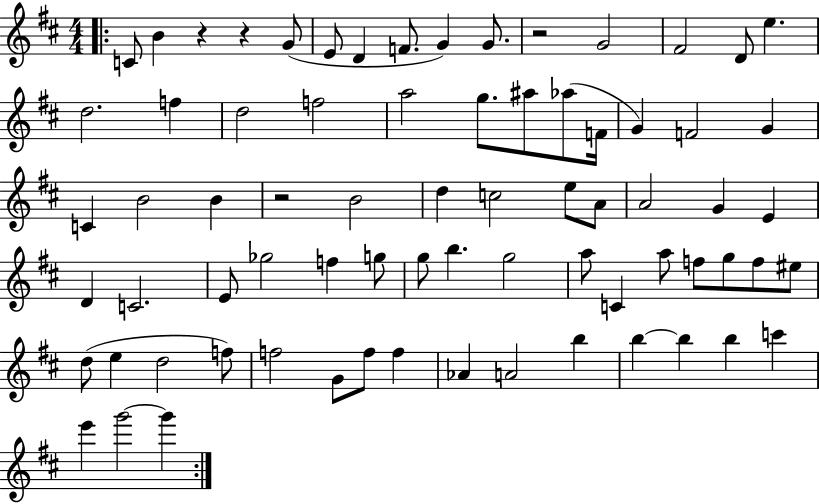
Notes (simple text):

C4/e B4/q R/q R/q G4/e E4/e D4/q F4/e. G4/q G4/e. R/h G4/h F#4/h D4/e E5/q. D5/h. F5/q D5/h F5/h A5/h G5/e. A#5/e Ab5/e F4/s G4/q F4/h G4/q C4/q B4/h B4/q R/h B4/h D5/q C5/h E5/e A4/e A4/h G4/q E4/q D4/q C4/h. E4/e Gb5/h F5/q G5/e G5/e B5/q. G5/h A5/e C4/q A5/e F5/e G5/e F5/e E#5/e D5/e E5/q D5/h F5/e F5/h G4/e F5/e F5/q Ab4/q A4/h B5/q B5/q B5/q B5/q C6/q E6/q G6/h G6/q